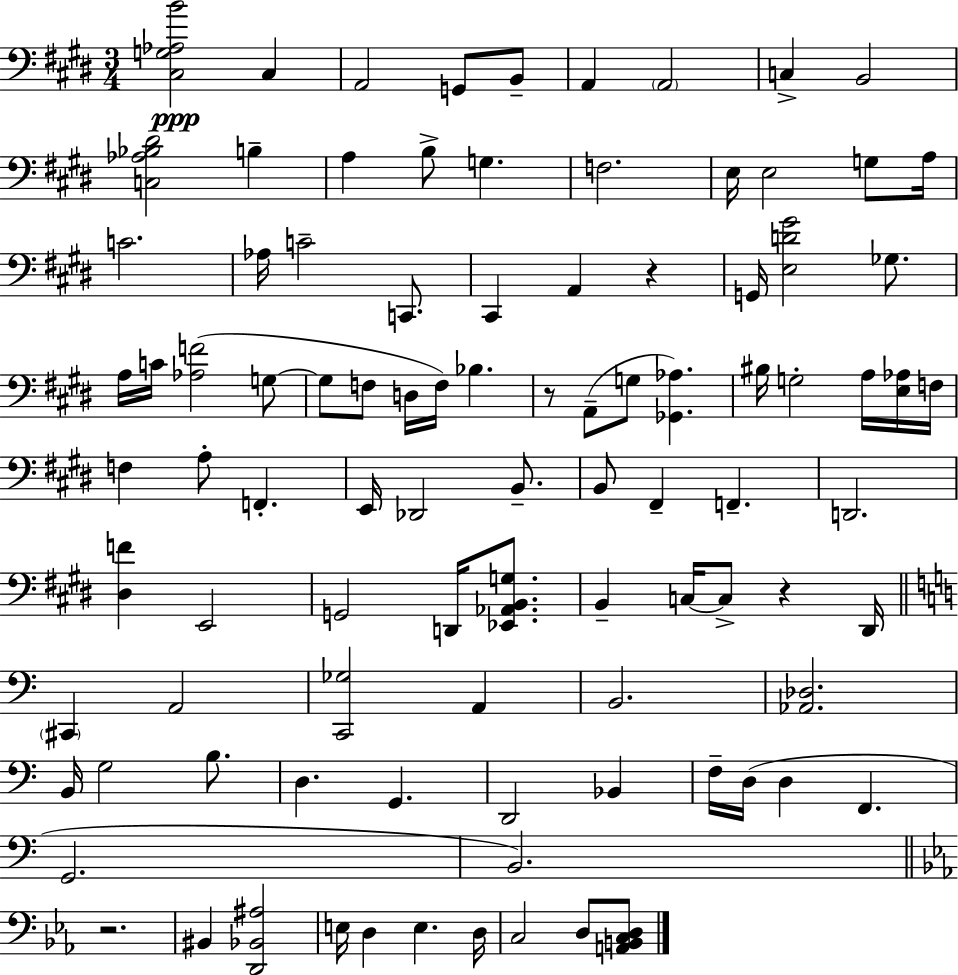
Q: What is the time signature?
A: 3/4